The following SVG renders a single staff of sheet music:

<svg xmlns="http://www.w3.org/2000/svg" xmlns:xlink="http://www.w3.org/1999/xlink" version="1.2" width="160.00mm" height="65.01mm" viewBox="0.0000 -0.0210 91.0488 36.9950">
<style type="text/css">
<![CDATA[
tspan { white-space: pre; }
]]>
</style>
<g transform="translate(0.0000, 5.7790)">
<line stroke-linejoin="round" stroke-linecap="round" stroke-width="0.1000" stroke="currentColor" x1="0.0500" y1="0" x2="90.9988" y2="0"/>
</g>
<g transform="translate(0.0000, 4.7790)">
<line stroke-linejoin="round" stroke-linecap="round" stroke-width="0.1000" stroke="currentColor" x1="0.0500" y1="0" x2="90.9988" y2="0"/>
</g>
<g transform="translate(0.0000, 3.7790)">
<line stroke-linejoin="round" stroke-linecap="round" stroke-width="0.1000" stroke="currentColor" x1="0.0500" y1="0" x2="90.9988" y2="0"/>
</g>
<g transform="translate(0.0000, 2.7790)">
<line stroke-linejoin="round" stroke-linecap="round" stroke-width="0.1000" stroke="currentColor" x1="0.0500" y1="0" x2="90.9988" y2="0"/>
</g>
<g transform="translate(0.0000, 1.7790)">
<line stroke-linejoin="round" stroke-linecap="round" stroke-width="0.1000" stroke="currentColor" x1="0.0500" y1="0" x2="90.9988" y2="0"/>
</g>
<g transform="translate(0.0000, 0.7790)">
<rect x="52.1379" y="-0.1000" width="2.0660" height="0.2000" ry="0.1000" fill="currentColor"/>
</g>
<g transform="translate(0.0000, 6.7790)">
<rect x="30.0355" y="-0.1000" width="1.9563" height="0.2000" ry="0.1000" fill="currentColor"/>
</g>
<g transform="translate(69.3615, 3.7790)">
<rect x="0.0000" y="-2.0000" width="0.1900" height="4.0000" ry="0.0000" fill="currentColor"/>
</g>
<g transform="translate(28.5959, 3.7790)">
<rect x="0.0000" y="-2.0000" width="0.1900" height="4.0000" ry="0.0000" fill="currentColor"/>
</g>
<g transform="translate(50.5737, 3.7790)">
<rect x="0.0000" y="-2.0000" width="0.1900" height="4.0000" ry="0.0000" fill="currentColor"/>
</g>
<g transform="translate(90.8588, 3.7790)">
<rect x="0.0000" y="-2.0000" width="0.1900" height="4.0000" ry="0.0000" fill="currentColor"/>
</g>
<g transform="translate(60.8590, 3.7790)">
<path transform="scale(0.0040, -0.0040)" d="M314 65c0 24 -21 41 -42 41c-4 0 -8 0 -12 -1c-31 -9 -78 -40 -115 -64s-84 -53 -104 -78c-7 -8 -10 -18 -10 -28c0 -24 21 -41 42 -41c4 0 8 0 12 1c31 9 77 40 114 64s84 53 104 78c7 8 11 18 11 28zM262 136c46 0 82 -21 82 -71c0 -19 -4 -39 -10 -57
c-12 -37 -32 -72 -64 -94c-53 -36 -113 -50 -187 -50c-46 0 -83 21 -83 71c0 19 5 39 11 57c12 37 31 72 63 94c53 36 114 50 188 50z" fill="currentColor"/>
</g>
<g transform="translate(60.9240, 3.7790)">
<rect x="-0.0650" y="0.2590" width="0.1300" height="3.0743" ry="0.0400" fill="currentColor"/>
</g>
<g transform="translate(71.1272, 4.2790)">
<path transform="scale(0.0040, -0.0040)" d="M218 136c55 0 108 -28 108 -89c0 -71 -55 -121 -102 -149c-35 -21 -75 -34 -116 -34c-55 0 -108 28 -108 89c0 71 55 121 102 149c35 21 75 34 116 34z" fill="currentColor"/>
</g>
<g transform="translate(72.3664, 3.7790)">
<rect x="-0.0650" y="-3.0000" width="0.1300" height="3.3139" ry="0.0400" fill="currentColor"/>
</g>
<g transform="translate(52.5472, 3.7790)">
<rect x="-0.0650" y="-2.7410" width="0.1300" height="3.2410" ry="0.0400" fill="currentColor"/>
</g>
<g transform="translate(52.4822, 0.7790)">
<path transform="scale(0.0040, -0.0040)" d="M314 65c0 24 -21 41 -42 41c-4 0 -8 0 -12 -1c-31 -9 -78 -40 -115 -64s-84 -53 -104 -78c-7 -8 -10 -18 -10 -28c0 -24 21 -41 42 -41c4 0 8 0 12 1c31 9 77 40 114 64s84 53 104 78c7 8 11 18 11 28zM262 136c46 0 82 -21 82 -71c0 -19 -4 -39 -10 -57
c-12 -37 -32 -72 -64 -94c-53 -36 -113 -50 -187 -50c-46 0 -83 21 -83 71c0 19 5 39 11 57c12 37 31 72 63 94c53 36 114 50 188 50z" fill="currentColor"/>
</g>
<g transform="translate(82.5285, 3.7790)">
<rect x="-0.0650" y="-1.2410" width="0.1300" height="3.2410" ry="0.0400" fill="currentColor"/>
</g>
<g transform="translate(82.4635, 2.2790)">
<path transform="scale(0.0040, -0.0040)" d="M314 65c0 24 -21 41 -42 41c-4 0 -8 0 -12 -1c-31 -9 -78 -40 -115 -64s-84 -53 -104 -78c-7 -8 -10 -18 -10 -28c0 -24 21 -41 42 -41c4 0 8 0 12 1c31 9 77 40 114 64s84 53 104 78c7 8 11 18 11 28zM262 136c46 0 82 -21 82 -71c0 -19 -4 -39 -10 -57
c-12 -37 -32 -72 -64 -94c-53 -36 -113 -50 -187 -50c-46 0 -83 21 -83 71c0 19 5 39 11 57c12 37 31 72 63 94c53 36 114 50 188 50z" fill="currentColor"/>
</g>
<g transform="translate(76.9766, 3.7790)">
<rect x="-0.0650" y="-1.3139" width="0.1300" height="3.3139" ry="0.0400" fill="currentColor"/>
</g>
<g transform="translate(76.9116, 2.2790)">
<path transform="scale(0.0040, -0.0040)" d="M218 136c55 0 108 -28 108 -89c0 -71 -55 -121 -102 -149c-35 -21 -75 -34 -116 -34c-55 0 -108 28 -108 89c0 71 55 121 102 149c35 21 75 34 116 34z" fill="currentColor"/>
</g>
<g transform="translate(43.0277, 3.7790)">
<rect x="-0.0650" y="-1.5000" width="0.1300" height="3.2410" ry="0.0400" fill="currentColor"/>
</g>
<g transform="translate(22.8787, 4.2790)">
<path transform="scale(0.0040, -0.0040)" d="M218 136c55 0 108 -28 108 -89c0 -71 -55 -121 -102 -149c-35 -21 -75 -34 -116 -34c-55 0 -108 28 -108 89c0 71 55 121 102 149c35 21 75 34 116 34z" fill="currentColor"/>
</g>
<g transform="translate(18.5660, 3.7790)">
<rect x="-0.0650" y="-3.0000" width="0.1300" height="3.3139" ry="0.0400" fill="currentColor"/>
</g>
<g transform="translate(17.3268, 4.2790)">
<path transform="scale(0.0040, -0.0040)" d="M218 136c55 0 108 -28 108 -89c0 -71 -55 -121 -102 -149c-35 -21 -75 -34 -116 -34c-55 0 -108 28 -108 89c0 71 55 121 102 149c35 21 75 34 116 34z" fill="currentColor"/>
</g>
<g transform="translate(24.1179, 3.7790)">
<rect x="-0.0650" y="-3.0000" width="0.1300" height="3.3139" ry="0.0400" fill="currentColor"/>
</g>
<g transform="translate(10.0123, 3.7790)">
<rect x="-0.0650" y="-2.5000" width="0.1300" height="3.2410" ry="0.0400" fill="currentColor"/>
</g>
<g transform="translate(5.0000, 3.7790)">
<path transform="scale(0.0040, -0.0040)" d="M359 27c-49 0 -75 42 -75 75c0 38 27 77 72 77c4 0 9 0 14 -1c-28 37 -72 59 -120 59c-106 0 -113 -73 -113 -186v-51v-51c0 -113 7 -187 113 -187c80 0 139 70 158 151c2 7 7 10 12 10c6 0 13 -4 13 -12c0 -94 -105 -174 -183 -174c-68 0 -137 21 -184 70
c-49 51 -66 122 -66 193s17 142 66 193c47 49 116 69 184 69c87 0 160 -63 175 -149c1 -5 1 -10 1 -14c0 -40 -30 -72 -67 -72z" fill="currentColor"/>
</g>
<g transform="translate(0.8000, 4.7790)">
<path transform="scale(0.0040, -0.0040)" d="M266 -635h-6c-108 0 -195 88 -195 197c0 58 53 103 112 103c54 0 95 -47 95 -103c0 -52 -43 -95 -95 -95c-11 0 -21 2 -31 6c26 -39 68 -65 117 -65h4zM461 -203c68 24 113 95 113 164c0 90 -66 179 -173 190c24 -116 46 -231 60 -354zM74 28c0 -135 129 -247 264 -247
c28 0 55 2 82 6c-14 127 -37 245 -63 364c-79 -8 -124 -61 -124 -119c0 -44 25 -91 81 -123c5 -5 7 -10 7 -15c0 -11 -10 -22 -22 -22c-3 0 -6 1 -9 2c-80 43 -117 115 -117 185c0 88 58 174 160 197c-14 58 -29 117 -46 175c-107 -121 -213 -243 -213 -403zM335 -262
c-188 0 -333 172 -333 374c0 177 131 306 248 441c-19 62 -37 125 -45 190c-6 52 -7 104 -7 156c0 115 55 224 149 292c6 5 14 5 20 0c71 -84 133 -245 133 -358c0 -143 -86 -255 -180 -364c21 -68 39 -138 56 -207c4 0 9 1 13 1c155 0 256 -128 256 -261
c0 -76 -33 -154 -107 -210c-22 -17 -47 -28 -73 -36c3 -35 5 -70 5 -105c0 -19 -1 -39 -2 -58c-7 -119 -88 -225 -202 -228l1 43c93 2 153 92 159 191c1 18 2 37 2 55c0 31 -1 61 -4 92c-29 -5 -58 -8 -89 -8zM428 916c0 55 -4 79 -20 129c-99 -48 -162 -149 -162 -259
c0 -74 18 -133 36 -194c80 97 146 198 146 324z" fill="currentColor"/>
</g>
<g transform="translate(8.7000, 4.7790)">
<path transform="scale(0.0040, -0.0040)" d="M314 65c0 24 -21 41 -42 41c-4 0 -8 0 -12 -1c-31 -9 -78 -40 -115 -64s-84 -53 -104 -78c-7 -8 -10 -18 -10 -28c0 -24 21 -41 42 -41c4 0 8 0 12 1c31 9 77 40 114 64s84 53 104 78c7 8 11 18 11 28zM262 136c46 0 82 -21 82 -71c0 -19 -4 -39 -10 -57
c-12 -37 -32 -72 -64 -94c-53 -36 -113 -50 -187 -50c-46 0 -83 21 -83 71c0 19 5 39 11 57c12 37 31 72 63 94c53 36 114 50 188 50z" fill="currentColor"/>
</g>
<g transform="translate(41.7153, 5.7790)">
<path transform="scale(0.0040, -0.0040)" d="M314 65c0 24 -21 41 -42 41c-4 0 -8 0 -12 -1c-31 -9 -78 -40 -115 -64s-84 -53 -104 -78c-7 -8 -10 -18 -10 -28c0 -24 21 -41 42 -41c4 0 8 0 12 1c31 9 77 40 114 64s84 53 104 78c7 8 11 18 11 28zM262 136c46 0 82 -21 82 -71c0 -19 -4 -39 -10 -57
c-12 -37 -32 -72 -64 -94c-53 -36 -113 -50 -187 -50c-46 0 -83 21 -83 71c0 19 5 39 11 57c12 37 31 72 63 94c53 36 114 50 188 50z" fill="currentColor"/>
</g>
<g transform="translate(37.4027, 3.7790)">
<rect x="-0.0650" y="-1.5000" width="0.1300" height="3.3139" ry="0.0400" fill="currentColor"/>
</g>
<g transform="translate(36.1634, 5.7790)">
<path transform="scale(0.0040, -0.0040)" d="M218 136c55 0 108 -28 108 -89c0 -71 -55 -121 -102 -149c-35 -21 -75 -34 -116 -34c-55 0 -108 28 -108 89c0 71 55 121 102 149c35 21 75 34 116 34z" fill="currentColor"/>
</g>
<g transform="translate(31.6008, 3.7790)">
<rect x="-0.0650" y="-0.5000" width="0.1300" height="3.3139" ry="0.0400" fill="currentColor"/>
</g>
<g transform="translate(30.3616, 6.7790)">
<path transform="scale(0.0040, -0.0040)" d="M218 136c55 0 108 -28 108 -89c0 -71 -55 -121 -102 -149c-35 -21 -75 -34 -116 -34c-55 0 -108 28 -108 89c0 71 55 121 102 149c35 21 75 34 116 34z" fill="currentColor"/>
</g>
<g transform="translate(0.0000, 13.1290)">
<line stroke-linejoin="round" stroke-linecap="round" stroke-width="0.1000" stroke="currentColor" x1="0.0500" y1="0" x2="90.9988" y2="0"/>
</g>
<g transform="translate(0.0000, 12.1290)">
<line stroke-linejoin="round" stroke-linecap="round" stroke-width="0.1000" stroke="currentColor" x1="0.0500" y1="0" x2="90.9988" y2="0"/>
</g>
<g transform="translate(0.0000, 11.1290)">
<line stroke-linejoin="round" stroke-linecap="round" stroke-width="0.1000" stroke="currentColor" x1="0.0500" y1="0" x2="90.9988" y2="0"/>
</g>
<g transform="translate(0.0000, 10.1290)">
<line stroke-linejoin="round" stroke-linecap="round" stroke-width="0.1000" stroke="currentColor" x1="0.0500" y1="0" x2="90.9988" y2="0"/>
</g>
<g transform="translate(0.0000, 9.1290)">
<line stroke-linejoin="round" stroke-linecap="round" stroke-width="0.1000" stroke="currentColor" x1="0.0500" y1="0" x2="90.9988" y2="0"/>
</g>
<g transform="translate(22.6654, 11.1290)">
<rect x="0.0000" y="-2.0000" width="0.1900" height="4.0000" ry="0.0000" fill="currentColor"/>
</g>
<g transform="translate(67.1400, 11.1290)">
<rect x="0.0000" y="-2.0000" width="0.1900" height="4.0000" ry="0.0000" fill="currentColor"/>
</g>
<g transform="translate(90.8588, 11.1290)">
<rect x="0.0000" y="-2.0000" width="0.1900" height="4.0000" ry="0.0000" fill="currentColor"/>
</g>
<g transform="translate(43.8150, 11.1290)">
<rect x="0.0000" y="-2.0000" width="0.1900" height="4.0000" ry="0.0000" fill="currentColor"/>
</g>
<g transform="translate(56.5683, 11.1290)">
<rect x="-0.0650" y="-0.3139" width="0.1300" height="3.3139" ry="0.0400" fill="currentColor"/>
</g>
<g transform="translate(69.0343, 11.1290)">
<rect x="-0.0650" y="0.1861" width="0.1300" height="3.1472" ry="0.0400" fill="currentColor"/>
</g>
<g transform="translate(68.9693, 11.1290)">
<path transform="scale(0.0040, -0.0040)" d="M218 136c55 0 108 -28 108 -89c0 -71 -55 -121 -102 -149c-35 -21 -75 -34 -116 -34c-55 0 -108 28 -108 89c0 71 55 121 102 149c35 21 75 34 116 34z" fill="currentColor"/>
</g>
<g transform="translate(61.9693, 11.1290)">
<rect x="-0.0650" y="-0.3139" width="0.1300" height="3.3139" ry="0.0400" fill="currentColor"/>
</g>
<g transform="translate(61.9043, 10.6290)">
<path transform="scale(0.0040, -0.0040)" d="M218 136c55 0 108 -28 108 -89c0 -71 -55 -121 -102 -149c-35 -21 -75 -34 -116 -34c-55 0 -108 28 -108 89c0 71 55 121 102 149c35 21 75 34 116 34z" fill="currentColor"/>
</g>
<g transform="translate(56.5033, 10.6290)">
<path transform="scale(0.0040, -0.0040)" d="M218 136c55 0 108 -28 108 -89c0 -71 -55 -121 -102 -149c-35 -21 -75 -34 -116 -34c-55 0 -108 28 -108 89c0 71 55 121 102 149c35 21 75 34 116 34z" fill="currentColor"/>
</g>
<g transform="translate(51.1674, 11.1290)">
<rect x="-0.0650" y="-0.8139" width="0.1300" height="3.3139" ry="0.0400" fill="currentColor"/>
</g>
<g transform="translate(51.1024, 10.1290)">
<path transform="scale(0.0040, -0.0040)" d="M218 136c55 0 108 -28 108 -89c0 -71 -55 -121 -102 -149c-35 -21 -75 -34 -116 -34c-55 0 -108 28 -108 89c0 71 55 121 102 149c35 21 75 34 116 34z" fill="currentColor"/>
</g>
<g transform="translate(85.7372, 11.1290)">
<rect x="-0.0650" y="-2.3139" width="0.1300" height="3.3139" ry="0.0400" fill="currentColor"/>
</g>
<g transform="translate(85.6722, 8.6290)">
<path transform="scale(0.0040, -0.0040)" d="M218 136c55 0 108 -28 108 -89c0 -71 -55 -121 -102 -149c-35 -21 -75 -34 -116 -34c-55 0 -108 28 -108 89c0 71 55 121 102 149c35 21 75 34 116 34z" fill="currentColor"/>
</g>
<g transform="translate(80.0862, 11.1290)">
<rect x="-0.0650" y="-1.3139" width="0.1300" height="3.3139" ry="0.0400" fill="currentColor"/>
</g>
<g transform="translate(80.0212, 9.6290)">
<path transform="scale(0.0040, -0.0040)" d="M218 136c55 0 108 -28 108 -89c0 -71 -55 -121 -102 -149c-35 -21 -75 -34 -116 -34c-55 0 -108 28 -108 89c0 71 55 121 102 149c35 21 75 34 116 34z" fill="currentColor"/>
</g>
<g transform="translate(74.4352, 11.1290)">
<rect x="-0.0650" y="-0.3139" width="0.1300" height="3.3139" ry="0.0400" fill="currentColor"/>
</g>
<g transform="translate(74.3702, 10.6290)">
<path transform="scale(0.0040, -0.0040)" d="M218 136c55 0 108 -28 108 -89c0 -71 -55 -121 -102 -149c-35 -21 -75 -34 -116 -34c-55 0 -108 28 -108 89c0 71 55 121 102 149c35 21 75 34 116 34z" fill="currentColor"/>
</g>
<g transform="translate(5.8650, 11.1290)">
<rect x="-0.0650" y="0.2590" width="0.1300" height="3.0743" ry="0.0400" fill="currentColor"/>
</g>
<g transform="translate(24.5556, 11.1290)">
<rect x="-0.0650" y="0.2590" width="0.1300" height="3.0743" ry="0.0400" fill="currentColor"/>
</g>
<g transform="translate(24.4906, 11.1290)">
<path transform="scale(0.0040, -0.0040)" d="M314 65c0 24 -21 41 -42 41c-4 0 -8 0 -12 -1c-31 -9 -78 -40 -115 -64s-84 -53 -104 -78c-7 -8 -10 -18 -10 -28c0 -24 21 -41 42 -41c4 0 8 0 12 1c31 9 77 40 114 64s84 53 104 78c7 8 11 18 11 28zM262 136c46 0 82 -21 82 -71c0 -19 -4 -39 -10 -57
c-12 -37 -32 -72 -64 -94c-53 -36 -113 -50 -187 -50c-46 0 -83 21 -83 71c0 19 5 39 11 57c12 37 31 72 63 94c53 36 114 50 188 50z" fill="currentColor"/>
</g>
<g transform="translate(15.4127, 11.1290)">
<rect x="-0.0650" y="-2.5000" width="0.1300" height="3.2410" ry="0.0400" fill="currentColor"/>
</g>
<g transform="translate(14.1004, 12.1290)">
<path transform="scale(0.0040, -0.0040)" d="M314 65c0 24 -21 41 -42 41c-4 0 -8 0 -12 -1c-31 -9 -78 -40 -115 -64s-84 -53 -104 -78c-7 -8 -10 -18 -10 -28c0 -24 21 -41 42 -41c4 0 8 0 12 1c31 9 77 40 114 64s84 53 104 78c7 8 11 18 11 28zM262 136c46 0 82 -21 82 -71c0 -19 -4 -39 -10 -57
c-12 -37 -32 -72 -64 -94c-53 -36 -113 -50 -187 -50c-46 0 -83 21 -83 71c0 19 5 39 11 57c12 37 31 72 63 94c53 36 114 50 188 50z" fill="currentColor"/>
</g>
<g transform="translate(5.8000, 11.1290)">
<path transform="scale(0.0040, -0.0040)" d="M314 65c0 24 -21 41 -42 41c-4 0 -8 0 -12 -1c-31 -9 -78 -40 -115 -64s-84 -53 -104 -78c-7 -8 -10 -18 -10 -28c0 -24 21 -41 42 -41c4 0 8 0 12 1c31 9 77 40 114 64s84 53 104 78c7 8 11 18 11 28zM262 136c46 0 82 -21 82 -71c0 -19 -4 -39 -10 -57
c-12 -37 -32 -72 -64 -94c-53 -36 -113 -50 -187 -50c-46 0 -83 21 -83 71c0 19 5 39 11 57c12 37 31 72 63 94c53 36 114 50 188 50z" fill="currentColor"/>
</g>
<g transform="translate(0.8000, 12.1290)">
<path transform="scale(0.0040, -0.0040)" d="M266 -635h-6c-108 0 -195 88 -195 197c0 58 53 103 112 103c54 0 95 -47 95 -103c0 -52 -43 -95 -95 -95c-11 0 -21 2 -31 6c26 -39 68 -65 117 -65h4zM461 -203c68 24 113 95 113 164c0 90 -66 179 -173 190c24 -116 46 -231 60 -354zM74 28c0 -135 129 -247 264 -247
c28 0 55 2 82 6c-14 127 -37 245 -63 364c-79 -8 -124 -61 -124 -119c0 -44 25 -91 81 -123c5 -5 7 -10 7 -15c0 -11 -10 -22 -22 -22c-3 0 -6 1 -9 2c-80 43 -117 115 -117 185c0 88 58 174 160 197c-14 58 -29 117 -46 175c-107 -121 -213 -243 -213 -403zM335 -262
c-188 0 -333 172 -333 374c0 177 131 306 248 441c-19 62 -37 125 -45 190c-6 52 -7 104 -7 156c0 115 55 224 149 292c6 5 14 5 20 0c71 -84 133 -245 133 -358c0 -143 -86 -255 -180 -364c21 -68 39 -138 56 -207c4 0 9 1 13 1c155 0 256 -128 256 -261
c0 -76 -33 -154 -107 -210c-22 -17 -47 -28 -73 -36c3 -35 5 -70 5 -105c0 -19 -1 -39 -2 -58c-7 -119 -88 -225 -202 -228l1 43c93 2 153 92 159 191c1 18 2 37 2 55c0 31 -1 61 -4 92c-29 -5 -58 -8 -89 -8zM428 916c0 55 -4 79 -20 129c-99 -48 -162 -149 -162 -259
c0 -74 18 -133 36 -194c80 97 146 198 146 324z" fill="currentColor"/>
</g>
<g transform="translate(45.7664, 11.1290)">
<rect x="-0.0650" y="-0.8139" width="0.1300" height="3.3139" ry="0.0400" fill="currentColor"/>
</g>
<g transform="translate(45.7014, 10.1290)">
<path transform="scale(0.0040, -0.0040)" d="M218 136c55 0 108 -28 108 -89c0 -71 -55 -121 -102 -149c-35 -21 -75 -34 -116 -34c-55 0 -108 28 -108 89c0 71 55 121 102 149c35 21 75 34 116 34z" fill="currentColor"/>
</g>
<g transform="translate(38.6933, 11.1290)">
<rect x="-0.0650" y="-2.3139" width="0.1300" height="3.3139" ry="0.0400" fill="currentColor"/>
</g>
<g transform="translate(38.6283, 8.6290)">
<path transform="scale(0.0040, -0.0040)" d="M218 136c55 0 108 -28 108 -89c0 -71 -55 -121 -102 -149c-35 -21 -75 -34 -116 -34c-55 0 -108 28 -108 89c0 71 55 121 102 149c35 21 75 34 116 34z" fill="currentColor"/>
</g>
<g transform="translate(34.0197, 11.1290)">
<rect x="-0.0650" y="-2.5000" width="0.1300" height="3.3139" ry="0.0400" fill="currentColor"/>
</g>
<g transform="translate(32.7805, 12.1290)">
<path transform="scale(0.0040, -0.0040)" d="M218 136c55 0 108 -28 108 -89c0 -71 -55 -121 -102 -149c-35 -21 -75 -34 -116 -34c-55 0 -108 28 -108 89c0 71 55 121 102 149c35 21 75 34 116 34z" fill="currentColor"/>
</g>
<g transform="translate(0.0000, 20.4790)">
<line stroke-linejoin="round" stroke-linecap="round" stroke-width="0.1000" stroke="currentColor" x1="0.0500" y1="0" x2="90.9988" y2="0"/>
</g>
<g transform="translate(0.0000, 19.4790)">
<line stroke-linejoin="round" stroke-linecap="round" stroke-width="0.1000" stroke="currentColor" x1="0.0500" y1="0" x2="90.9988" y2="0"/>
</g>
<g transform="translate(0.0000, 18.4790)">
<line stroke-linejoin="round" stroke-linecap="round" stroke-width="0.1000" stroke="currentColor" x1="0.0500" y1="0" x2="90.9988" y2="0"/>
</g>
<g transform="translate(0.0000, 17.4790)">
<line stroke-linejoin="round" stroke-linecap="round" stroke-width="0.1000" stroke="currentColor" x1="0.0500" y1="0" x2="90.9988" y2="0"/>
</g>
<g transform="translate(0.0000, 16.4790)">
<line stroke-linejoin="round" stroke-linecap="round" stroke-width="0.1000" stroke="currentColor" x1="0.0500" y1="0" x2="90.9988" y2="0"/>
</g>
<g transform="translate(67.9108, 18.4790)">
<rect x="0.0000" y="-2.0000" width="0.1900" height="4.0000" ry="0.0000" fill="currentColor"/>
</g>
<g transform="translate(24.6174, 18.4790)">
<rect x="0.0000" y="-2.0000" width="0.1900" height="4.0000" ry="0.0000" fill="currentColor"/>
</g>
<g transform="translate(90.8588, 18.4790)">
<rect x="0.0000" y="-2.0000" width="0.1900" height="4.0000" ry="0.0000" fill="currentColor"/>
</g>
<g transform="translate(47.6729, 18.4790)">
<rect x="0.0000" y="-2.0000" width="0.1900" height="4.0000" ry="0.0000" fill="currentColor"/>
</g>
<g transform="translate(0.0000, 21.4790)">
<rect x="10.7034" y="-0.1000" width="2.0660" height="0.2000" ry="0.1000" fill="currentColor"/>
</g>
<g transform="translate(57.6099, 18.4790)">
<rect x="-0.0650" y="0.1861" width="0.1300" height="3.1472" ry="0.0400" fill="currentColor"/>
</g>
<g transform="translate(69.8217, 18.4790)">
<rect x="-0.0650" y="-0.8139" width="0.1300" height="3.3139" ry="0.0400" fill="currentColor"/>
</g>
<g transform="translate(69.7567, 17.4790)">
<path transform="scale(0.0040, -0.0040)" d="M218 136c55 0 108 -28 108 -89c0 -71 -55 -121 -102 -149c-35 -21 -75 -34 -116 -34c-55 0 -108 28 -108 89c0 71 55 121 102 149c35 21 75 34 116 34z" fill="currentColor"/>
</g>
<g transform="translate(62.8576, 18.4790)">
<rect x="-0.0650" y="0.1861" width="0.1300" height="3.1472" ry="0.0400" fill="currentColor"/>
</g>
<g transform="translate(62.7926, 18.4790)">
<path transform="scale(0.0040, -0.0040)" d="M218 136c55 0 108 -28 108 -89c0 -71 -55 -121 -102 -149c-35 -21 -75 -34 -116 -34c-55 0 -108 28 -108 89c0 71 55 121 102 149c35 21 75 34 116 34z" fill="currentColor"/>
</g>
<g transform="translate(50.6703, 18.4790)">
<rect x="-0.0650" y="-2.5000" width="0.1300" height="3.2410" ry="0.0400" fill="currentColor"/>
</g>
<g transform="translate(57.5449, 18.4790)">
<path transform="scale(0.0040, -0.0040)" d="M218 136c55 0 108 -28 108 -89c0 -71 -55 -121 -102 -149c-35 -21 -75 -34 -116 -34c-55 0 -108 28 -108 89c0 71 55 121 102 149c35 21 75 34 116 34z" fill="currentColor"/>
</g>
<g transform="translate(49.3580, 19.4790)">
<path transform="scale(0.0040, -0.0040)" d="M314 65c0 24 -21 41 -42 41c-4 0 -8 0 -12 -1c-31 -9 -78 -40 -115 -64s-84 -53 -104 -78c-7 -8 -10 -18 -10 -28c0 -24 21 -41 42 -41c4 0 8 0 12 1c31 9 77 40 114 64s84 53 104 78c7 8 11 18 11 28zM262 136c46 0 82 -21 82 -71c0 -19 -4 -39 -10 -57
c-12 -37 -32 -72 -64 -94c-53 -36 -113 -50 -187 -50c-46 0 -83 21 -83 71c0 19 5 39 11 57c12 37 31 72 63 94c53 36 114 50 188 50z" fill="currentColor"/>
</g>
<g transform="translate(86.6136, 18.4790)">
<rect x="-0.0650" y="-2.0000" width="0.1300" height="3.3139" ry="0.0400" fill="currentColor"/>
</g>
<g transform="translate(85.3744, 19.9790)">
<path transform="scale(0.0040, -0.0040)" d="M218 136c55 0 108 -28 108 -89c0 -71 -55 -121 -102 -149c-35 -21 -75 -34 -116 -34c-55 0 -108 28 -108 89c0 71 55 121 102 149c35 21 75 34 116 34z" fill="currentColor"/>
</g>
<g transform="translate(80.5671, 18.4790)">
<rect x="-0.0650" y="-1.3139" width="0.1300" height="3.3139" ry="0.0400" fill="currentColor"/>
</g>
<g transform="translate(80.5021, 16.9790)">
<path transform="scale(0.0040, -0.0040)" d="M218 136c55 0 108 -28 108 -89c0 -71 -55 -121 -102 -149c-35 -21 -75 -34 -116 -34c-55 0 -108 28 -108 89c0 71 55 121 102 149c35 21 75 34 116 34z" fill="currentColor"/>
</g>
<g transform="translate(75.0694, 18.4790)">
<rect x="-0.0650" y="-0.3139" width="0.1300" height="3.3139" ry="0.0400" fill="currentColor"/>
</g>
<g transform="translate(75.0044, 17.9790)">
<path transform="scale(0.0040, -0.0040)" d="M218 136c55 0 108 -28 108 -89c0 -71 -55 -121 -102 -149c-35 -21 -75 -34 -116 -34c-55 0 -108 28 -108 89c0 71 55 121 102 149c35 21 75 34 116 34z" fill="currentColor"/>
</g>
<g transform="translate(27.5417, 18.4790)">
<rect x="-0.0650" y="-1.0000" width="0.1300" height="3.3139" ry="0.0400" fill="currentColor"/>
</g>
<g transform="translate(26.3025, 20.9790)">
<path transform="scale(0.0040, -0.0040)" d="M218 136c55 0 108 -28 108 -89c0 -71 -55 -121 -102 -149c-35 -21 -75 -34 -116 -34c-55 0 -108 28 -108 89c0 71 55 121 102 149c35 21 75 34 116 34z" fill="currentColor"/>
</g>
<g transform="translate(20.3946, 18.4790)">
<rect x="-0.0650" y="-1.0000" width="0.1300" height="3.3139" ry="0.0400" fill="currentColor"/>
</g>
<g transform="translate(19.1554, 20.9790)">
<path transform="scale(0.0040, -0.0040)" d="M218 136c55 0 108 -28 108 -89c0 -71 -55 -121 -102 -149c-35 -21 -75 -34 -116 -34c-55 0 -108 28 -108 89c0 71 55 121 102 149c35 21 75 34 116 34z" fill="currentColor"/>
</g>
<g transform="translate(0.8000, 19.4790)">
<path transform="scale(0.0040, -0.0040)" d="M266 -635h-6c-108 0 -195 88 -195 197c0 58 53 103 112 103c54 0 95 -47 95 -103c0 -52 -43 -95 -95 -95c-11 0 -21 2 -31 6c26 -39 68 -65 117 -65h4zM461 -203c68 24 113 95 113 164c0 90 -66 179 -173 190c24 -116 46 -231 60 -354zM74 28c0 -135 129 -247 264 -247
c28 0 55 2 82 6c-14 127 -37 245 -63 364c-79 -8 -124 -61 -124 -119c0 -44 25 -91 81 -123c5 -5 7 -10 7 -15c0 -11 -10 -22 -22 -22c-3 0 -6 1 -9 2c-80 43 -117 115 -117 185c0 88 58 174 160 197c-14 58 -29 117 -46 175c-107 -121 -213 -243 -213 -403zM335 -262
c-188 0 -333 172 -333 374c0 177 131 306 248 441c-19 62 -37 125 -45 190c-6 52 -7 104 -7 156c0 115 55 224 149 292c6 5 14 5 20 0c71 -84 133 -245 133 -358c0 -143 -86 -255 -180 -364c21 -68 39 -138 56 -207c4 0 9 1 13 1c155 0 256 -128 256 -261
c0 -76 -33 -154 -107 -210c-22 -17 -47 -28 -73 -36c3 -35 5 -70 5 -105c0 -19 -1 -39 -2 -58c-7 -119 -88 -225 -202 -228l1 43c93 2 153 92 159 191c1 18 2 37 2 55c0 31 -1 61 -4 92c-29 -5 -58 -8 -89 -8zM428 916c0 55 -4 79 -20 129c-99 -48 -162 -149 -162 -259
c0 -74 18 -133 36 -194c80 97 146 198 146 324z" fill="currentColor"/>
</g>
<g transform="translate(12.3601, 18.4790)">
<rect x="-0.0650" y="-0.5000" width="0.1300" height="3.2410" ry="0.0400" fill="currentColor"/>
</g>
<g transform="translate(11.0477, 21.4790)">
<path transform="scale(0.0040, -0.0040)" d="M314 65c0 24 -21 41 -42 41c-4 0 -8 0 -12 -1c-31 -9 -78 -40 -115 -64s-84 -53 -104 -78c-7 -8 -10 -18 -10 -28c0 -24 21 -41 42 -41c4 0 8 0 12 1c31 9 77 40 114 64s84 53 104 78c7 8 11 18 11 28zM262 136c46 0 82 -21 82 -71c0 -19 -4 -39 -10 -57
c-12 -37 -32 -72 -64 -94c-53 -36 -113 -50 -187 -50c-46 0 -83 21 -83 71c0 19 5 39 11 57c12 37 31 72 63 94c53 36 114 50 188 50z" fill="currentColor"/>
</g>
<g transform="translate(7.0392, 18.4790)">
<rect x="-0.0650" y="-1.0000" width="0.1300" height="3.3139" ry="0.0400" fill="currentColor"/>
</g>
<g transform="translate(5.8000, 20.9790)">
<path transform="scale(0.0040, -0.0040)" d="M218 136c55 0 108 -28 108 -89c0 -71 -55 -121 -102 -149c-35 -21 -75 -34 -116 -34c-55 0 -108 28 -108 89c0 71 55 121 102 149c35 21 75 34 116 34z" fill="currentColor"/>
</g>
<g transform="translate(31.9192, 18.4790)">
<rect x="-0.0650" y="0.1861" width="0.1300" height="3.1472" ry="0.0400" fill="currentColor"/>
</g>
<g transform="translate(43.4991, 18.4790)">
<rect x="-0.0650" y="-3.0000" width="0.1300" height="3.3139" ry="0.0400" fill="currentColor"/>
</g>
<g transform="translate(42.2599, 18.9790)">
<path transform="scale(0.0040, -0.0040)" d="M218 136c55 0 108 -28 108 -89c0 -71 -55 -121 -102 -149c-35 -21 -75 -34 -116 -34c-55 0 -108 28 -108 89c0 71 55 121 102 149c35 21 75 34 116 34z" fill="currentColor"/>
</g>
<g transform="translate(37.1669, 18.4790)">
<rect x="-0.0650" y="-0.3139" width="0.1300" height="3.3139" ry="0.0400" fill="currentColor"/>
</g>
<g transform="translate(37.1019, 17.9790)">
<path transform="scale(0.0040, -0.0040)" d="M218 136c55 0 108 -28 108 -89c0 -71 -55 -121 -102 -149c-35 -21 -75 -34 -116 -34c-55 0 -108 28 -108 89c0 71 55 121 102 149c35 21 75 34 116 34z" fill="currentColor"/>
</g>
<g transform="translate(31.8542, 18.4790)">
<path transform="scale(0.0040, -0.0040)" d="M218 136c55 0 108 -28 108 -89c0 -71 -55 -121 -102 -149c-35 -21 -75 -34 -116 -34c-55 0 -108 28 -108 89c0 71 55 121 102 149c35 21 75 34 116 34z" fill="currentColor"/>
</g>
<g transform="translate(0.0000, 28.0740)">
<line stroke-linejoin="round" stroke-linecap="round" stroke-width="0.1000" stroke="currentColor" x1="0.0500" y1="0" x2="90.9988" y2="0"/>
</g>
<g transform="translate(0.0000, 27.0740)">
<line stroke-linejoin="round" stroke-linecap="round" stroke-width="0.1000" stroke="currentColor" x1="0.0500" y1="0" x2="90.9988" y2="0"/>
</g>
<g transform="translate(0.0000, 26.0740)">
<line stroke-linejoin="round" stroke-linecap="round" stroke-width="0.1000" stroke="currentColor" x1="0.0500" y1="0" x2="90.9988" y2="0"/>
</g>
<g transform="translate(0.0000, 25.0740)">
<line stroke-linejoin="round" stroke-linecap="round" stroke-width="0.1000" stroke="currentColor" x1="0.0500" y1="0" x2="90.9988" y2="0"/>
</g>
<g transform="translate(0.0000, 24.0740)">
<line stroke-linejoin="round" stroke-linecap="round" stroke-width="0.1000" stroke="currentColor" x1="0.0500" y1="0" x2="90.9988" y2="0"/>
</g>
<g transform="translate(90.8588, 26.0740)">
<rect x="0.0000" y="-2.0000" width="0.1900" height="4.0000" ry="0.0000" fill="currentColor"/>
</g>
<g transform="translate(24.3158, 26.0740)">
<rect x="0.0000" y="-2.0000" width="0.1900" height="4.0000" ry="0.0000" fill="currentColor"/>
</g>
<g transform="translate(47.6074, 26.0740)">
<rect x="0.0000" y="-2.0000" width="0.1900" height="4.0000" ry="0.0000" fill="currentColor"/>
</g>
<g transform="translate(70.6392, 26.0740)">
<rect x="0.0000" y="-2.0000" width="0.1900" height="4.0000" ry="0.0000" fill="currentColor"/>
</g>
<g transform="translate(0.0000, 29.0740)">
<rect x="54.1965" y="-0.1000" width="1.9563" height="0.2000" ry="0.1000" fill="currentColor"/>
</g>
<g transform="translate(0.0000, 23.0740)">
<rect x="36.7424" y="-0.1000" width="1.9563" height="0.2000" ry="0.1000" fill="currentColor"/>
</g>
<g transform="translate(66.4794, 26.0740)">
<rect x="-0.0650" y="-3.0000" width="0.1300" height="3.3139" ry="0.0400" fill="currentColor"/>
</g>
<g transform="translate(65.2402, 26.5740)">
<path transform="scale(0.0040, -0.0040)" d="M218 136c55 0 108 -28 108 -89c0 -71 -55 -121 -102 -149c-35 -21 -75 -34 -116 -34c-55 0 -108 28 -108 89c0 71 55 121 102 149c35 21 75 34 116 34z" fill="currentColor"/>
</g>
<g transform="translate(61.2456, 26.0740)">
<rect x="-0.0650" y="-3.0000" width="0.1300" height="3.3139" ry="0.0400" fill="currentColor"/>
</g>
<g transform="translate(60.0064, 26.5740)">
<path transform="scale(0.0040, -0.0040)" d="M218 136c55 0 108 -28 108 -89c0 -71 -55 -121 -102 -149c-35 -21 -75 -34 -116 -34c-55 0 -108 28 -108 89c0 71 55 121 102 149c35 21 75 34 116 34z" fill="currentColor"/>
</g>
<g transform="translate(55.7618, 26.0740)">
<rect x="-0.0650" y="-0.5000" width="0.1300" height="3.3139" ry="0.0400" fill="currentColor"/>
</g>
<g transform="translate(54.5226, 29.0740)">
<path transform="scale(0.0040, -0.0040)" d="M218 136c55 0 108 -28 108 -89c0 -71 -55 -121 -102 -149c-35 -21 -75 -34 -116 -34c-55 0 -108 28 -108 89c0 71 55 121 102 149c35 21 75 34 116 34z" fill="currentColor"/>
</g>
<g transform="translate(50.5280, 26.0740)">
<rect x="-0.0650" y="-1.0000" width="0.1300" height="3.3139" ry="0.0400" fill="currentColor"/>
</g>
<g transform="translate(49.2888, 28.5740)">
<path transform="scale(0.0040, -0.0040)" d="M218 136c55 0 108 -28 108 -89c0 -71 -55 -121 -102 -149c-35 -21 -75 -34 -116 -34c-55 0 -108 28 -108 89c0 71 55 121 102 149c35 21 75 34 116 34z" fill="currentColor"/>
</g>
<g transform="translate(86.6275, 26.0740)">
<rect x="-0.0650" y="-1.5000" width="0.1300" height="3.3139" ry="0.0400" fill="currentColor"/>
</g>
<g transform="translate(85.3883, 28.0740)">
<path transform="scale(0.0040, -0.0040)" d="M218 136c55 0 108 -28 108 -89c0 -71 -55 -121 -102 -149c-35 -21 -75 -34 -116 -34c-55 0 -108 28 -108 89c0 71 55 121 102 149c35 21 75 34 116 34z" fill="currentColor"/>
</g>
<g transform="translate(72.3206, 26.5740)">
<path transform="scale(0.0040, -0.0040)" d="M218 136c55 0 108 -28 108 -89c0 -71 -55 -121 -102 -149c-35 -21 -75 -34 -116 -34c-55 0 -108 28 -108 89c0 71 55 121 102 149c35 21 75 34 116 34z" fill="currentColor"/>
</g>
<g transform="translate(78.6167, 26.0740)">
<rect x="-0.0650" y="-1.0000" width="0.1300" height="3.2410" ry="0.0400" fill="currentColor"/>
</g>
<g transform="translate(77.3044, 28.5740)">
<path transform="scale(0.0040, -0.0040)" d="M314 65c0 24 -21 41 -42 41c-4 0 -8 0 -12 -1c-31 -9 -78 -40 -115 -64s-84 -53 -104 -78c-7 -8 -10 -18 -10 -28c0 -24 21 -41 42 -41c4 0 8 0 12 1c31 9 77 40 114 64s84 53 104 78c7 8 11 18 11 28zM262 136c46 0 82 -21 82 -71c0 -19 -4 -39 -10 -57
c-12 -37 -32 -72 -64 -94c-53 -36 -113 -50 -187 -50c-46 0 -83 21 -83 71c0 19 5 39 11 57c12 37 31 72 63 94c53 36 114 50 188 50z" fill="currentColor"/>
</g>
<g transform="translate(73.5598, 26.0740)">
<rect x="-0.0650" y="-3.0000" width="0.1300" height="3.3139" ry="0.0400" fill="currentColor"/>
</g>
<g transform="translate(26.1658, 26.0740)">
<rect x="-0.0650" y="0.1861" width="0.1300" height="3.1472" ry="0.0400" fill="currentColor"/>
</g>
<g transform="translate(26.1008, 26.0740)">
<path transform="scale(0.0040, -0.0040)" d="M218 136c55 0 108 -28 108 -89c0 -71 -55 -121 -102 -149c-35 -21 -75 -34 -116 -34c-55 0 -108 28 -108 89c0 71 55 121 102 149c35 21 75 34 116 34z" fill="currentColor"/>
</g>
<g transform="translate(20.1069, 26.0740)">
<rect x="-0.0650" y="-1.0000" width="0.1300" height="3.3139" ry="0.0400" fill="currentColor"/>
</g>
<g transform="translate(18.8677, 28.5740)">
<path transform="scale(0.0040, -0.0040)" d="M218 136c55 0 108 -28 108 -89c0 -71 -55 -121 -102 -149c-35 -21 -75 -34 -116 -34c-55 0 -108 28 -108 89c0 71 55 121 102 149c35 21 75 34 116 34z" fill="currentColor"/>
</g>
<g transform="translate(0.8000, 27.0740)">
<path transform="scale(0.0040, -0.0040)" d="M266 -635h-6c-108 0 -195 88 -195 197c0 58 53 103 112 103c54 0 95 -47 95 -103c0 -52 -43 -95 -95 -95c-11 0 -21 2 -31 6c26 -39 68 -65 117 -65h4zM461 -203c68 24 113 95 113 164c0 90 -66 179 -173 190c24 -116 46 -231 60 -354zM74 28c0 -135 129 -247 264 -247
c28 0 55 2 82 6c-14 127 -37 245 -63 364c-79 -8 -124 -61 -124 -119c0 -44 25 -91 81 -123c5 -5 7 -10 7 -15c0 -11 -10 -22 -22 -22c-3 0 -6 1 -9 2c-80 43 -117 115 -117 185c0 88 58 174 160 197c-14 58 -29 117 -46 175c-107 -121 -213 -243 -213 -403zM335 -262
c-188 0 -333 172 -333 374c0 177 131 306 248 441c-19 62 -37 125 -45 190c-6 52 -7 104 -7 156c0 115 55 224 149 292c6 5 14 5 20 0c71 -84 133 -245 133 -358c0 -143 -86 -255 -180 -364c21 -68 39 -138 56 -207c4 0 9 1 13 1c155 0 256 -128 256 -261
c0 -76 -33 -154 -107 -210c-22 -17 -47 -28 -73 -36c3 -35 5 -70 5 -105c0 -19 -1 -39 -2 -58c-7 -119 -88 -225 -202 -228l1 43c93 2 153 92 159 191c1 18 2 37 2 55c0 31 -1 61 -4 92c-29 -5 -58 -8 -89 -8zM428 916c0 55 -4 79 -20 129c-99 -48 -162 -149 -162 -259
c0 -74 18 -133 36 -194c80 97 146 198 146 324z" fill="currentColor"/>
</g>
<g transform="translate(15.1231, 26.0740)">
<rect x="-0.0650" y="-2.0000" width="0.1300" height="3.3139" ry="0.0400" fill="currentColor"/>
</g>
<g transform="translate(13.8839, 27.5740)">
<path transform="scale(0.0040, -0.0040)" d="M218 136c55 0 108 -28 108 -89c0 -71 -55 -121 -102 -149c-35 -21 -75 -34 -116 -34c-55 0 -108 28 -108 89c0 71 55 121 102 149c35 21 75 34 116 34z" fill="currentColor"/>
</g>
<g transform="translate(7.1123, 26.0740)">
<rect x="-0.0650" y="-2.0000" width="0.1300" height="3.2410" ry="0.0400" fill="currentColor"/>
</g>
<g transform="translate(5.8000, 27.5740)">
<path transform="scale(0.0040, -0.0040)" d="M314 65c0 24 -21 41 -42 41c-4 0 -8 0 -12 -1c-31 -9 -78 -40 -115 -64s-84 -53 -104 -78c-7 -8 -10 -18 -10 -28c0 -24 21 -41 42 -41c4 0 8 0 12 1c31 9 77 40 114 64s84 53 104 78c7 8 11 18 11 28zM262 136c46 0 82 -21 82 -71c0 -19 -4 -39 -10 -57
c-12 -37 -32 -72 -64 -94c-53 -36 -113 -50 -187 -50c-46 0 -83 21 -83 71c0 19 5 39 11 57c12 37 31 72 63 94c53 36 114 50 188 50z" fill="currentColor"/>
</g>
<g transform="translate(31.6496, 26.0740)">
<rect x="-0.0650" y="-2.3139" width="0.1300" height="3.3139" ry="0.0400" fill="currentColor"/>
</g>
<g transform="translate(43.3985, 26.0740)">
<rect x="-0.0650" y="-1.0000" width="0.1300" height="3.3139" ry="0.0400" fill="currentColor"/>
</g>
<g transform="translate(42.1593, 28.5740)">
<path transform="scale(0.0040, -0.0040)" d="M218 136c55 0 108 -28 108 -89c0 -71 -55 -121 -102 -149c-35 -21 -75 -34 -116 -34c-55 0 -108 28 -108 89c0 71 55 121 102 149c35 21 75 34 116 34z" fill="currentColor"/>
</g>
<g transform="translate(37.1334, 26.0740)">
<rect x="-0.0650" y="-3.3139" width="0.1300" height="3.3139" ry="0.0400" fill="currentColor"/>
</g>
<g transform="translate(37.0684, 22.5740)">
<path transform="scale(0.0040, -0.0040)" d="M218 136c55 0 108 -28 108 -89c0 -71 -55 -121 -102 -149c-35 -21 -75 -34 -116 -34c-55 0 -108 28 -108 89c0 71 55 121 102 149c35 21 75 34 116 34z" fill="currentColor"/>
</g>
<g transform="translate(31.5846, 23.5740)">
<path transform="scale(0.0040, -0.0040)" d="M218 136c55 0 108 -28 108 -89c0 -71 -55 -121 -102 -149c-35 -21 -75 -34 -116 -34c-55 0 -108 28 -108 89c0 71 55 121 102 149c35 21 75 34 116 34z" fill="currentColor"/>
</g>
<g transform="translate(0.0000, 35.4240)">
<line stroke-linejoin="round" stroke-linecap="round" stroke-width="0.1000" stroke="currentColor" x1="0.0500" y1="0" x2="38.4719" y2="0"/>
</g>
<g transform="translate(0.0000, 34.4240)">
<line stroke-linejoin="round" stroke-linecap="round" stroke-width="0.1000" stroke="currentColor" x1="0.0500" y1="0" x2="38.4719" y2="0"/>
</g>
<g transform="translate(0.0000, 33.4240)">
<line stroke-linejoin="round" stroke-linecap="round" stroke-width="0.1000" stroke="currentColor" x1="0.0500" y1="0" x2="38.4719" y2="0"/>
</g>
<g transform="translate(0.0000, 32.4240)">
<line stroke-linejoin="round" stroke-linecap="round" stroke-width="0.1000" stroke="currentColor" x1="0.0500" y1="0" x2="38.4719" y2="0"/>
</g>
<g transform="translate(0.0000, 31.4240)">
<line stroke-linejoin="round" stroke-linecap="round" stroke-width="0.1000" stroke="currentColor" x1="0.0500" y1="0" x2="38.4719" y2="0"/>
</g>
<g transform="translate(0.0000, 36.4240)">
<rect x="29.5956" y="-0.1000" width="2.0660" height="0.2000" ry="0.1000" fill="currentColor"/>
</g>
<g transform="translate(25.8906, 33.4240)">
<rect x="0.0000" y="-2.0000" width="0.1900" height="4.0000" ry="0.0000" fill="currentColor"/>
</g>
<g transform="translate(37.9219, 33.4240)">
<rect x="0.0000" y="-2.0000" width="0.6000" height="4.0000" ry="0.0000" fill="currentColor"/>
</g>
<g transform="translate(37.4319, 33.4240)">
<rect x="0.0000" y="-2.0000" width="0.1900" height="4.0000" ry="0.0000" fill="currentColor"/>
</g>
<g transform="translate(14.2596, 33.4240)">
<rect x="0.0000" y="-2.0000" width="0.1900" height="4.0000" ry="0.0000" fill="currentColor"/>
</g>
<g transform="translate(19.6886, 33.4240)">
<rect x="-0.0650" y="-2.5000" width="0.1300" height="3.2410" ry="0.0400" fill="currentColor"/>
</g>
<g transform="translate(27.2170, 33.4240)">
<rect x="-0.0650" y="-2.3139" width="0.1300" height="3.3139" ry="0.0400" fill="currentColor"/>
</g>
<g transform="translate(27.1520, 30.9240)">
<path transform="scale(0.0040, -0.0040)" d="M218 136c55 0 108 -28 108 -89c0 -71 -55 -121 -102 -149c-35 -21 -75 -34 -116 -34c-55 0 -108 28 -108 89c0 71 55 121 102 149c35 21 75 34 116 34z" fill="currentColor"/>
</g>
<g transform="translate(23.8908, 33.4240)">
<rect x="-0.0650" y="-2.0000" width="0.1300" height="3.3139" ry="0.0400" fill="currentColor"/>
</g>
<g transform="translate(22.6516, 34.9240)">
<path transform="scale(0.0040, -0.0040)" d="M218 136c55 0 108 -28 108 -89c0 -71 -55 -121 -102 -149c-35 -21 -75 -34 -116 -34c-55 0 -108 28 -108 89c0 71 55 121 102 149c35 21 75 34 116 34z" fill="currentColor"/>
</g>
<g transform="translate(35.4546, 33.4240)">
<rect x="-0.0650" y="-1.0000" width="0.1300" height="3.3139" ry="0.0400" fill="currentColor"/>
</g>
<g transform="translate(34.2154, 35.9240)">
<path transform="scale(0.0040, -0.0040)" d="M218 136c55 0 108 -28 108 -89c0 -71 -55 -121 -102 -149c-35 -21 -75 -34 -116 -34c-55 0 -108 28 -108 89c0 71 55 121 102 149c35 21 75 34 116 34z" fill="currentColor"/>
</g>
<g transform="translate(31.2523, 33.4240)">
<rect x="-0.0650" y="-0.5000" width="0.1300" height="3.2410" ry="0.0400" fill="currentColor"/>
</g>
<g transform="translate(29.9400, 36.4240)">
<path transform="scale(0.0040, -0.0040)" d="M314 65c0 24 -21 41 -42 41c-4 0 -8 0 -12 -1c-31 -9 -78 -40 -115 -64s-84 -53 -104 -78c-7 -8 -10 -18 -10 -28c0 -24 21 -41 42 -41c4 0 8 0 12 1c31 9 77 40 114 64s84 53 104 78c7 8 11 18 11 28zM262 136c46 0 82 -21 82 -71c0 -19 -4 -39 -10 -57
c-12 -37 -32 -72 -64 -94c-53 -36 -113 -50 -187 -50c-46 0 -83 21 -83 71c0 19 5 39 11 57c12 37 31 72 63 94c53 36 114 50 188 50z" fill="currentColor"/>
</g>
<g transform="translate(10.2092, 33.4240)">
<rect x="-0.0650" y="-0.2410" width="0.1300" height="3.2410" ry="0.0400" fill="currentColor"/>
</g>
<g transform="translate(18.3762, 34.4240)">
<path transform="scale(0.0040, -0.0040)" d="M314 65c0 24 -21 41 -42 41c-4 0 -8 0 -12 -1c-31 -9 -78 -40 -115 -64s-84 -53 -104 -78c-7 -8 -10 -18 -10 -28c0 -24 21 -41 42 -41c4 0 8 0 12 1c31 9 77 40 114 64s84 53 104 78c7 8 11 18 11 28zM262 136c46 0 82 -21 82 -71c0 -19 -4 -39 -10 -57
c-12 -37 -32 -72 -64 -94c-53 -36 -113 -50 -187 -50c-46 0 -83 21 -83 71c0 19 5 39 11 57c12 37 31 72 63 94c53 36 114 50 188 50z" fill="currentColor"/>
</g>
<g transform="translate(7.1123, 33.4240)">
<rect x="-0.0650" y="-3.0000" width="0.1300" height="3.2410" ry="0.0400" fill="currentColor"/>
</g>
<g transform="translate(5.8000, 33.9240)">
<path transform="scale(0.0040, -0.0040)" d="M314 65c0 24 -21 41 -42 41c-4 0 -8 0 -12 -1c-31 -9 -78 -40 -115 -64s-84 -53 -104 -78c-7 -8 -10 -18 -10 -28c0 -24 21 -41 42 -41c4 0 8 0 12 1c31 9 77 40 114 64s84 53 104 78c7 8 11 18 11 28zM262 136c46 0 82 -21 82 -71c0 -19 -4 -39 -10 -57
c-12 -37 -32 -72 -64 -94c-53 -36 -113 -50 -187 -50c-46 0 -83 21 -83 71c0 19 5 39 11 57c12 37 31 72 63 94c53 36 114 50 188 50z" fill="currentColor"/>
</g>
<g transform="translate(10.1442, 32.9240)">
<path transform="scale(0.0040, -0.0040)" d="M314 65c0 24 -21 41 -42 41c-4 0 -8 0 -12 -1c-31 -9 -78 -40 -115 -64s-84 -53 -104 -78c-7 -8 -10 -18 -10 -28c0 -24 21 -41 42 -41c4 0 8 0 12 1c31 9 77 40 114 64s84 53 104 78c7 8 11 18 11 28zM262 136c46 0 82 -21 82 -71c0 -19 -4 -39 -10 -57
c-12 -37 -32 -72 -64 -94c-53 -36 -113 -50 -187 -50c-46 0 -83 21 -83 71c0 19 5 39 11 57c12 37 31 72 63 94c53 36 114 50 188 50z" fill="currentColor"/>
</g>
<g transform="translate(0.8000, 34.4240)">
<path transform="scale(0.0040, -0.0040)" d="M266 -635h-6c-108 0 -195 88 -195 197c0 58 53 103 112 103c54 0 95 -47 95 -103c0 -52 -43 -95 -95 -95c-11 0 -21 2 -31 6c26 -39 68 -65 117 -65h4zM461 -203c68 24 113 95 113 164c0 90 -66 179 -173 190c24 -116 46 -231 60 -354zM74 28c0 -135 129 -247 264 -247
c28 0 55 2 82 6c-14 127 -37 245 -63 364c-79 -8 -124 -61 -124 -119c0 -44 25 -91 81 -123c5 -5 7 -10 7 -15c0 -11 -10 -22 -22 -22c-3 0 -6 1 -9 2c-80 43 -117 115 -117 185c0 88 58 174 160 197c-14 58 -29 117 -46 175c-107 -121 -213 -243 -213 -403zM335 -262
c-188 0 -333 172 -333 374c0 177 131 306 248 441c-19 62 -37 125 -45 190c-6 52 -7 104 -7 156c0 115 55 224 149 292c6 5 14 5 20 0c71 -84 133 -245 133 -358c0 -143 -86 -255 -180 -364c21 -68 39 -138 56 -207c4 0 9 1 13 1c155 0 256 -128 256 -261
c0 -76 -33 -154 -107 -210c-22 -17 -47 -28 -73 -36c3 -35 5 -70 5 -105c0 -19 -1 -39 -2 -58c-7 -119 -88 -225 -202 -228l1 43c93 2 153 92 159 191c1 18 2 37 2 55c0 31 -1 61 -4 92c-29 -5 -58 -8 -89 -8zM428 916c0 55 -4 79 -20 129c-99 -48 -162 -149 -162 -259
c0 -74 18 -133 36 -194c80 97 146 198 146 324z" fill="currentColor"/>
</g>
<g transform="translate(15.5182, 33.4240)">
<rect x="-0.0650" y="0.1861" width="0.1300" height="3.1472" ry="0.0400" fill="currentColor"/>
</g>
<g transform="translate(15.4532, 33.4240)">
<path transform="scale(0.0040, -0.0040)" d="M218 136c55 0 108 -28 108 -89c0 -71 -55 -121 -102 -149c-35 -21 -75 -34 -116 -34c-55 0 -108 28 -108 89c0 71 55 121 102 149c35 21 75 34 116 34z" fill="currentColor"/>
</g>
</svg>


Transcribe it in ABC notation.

X:1
T:
M:C
L:1/8
K:C
G4 A2 A2 | C2 E2 E4 | a4 B4 | A2 e2 e4 |
B4 G4 | B4 G2 g2 | d2 d2 c2 c2 | B2 c2 e2 g2 |
D2 C4 D2 | D2 B2 c2 A2 | G4 B2 B2 | d2 c2 e2 F2 |
F4 F2 D2 | B2 g2 b2 D2 | D2 C2 A2 A2 | A2 D4 E2 |
A4 c4 | B2 G4 F2 | g2 C4 D2 |]